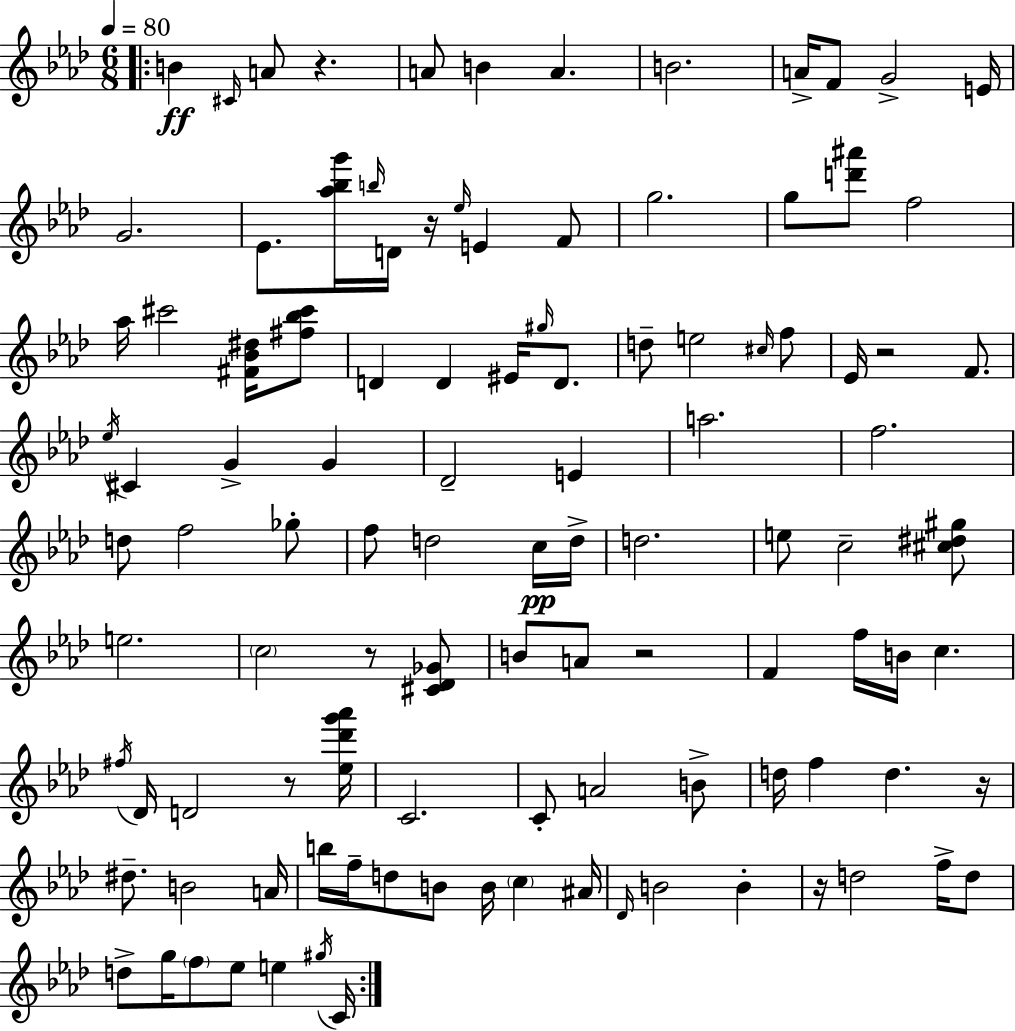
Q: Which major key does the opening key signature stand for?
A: Ab major